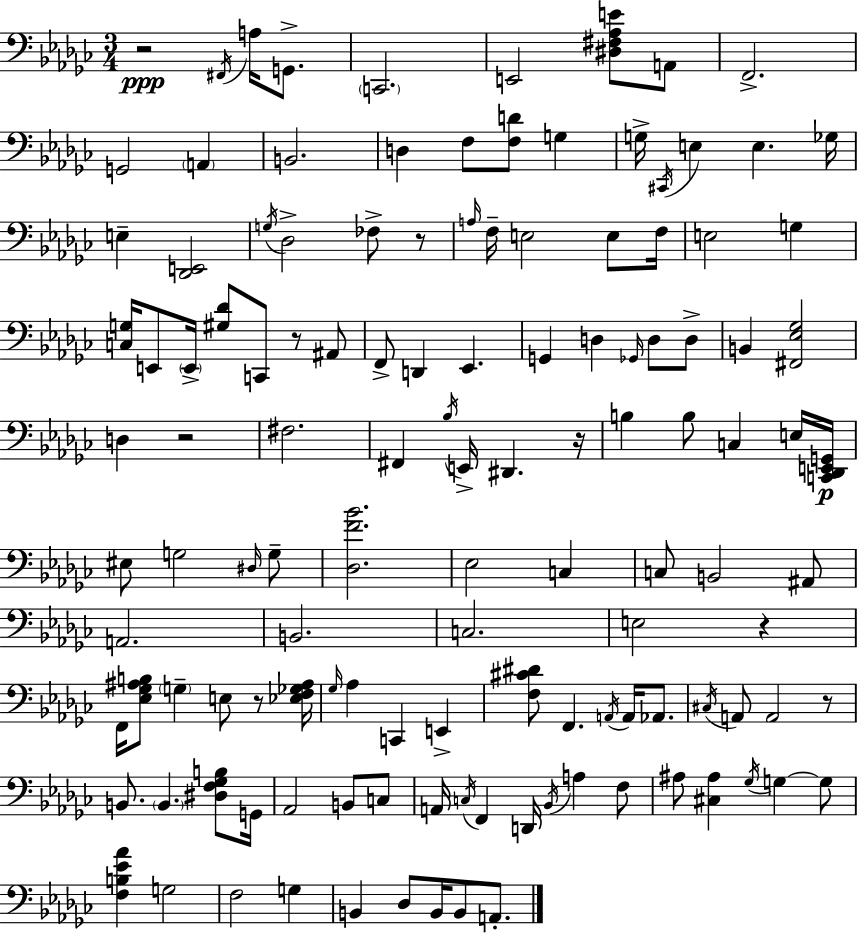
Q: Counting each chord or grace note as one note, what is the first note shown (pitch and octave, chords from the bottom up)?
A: F#2